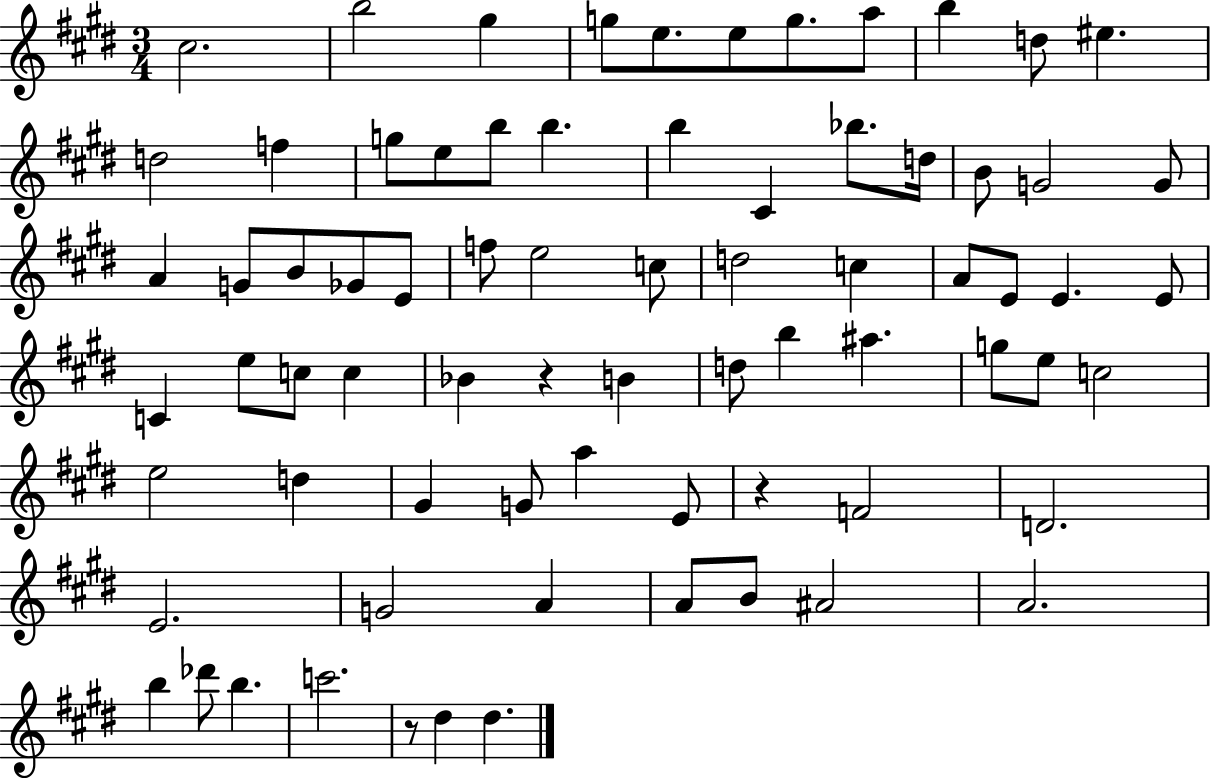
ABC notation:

X:1
T:
M:3/4
L:1/8
K:E
c6 | b4 g2 | =g e3/2 e =g3/2 a | b2 =d ^e3 |
=d4 =f2 | =g e b b3 | b2 C2 _b3/2 =d/2 | B =G4 =G |
A2 =G B _G E | =f e4 =c | =d4 =c2 | A E E3 E |
=C2 e =c =c2 | _B2 z2 =B2 | =d b2 ^a3 | =g e =c4 |
e4 =d2 | G2 =G a2 E | z2 =F4 | =D6 |
E6 | =G4 A2 | A B ^A4 | A6 |
b2 _d' b3 | =c'6 | z d2 d3 |]